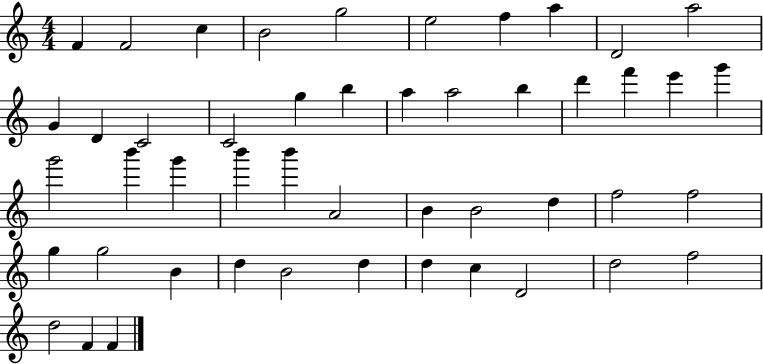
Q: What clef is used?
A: treble